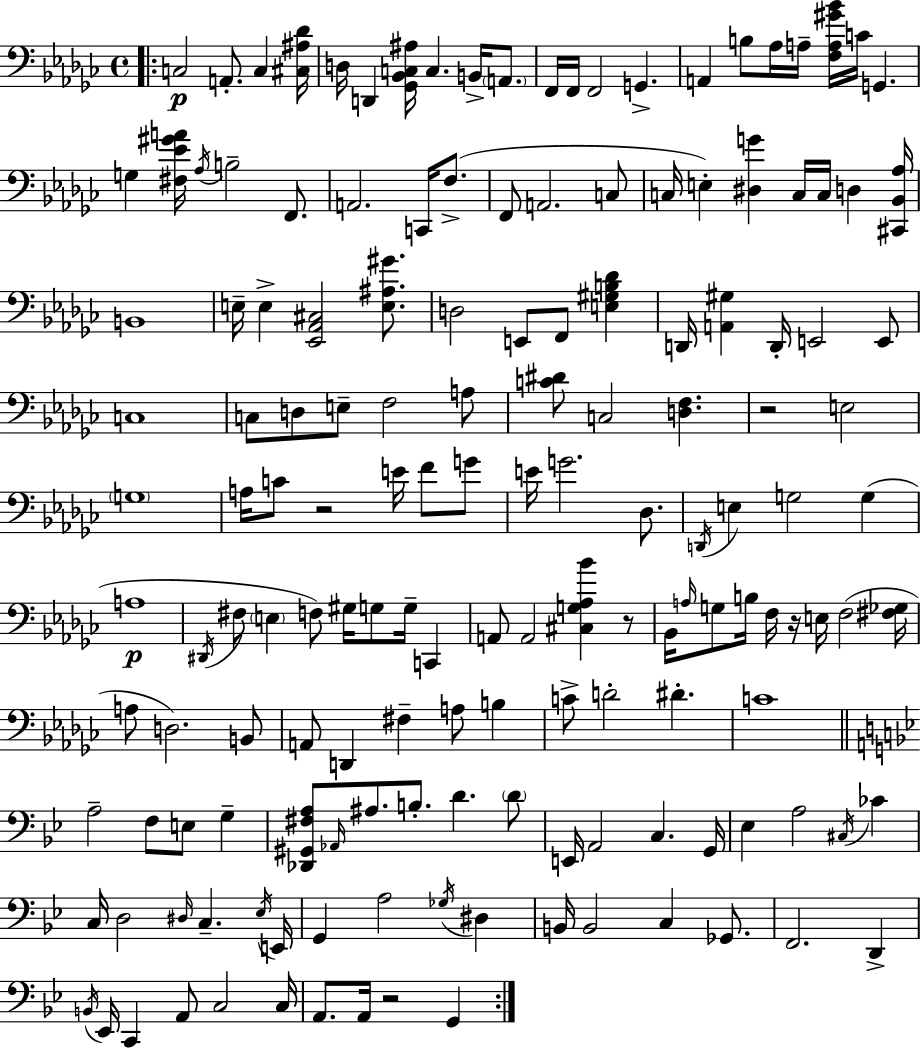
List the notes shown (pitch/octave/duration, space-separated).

C3/h A2/e. C3/q [C#3,A#3,Db4]/s D3/s D2/q [Gb2,Bb2,C3,A#3]/s C3/q. B2/s A2/e. F2/s F2/s F2/h G2/q. A2/q B3/e Ab3/s A3/s [F3,A3,G#4,Bb4]/s C4/s G2/q. G3/q [F#3,Eb4,G#4,A4]/s {Ab3/s} B3/h F2/e. A2/h. C2/s F3/e. F2/e A2/h. C3/e C3/s E3/q [D#3,G4]/q C3/s C3/s D3/q [C#2,Bb2,Ab3]/s B2/w E3/s E3/q [Eb2,Ab2,C#3]/h [E3,A#3,G#4]/e. D3/h E2/e F2/e [E3,G#3,B3,Db4]/q D2/s [A2,G#3]/q D2/s E2/h E2/e C3/w C3/e D3/e E3/e F3/h A3/e [C4,D#4]/e C3/h [D3,F3]/q. R/h E3/h G3/w A3/s C4/e R/h E4/s F4/e G4/e E4/s G4/h. Db3/e. {D2/s} E3/q G3/h G3/q A3/w {D#2/s} F#3/e E3/q F3/e G#3/s G3/e G3/s C2/q A2/e A2/h [C#3,G3,Ab3,Bb4]/q R/e Bb2/s {A3/s} G3/e B3/s F3/s R/s E3/s F3/h [F#3,Gb3]/s A3/e D3/h. B2/e A2/e D2/q F#3/q A3/e B3/q C4/e D4/h D#4/q. C4/w A3/h F3/e E3/e G3/q [Db2,G#2,F#3,A3]/e {Ab2/s} A#3/e. B3/e. D4/q. D4/e E2/s A2/h C3/q. G2/s Eb3/q A3/h {C#3/s} Cb4/q C3/s D3/h {D#3/s} C3/q. {Eb3/s} E2/s G2/q A3/h {Gb3/s} D#3/q B2/s B2/h C3/q Gb2/e. F2/h. D2/q {B2/s} Eb2/s C2/q A2/e C3/h C3/s A2/e. A2/s R/h G2/q